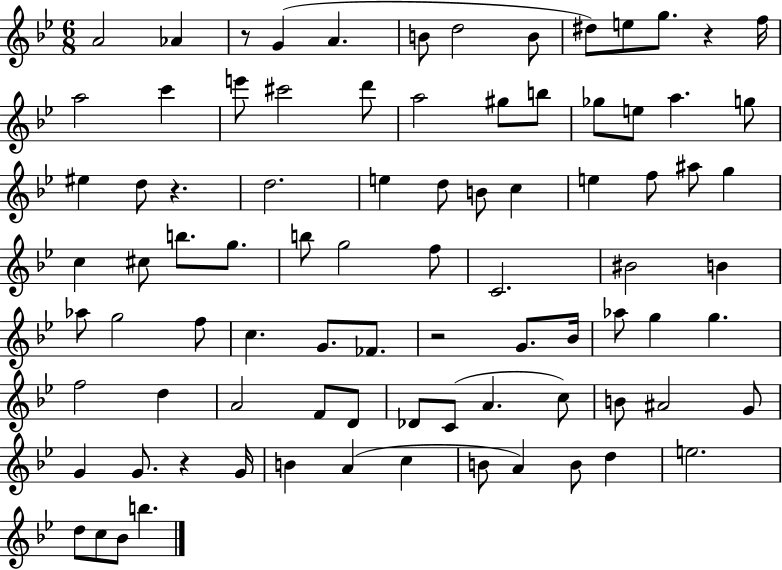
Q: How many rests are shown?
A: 5